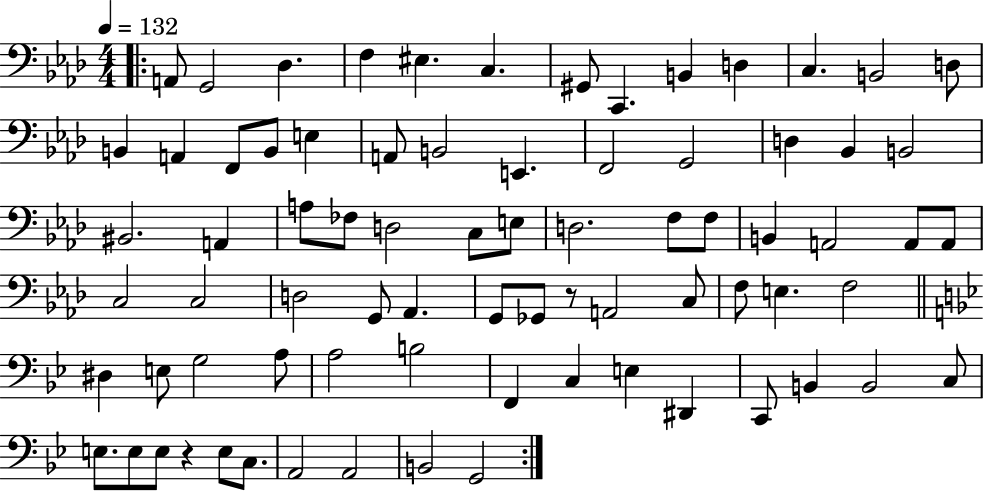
A2/e G2/h Db3/q. F3/q E#3/q. C3/q. G#2/e C2/q. B2/q D3/q C3/q. B2/h D3/e B2/q A2/q F2/e B2/e E3/q A2/e B2/h E2/q. F2/h G2/h D3/q Bb2/q B2/h B#2/h. A2/q A3/e Fb3/e D3/h C3/e E3/e D3/h. F3/e F3/e B2/q A2/h A2/e A2/e C3/h C3/h D3/h G2/e Ab2/q. G2/e Gb2/e R/e A2/h C3/e F3/e E3/q. F3/h D#3/q E3/e G3/h A3/e A3/h B3/h F2/q C3/q E3/q D#2/q C2/e B2/q B2/h C3/e E3/e. E3/e E3/e R/q E3/e C3/e. A2/h A2/h B2/h G2/h